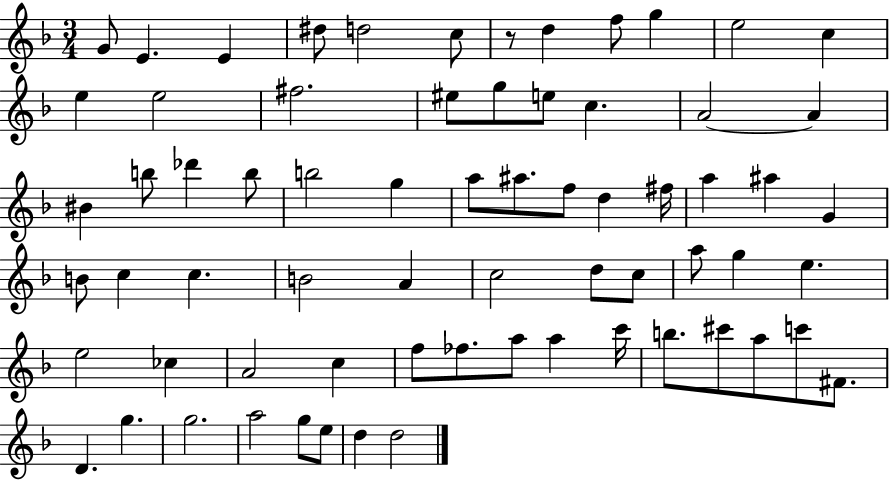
G4/e E4/q. E4/q D#5/e D5/h C5/e R/e D5/q F5/e G5/q E5/h C5/q E5/q E5/h F#5/h. E#5/e G5/e E5/e C5/q. A4/h A4/q B#4/q B5/e Db6/q B5/e B5/h G5/q A5/e A#5/e. F5/e D5/q F#5/s A5/q A#5/q G4/q B4/e C5/q C5/q. B4/h A4/q C5/h D5/e C5/e A5/e G5/q E5/q. E5/h Cb5/q A4/h C5/q F5/e Fb5/e. A5/e A5/q C6/s B5/e. C#6/e A5/e C6/e F#4/e. D4/q. G5/q. G5/h. A5/h G5/e E5/e D5/q D5/h